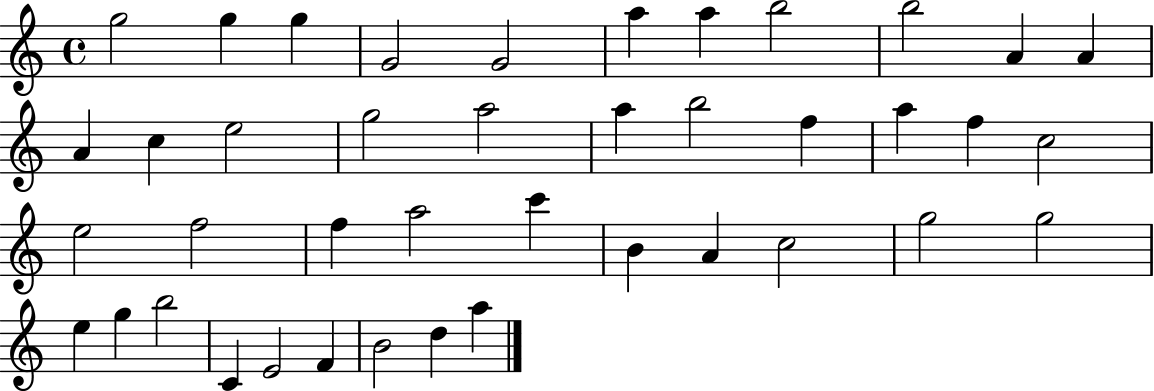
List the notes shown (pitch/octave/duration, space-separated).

G5/h G5/q G5/q G4/h G4/h A5/q A5/q B5/h B5/h A4/q A4/q A4/q C5/q E5/h G5/h A5/h A5/q B5/h F5/q A5/q F5/q C5/h E5/h F5/h F5/q A5/h C6/q B4/q A4/q C5/h G5/h G5/h E5/q G5/q B5/h C4/q E4/h F4/q B4/h D5/q A5/q